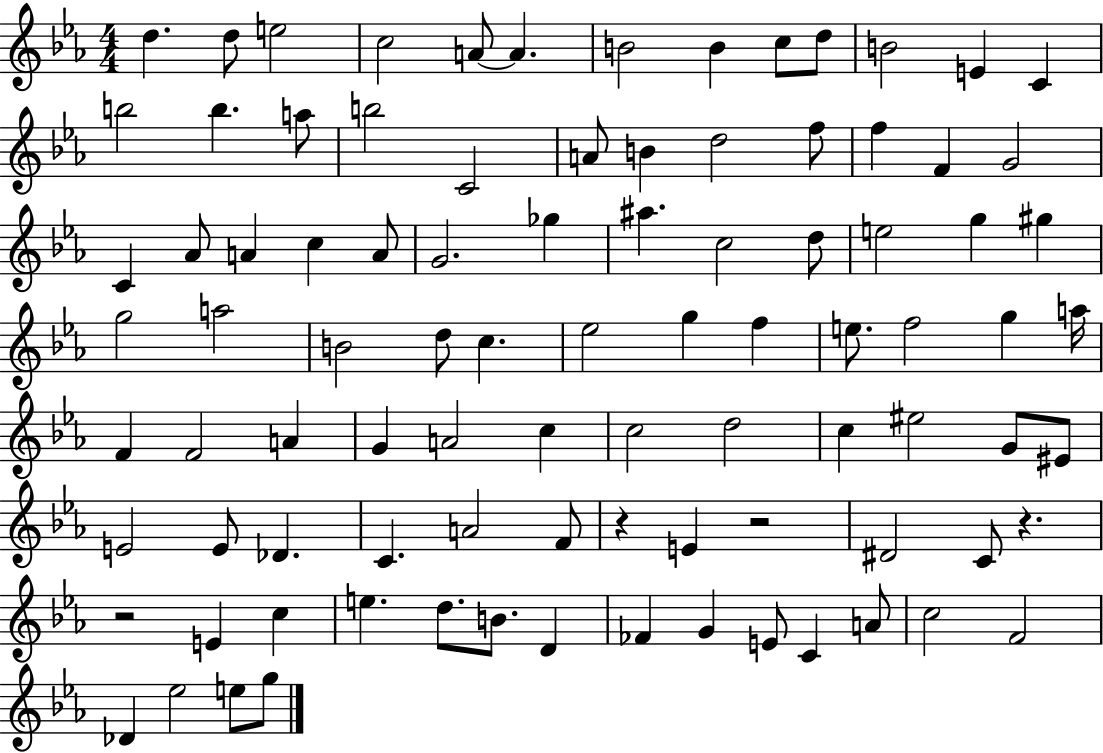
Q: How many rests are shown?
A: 4